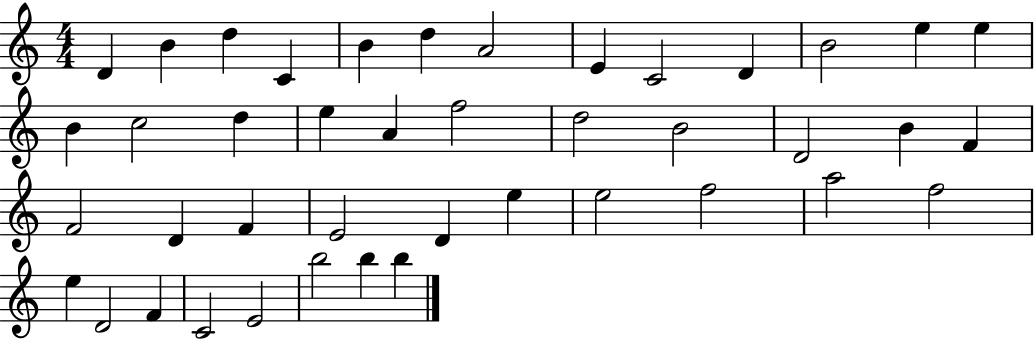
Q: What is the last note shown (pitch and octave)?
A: B5